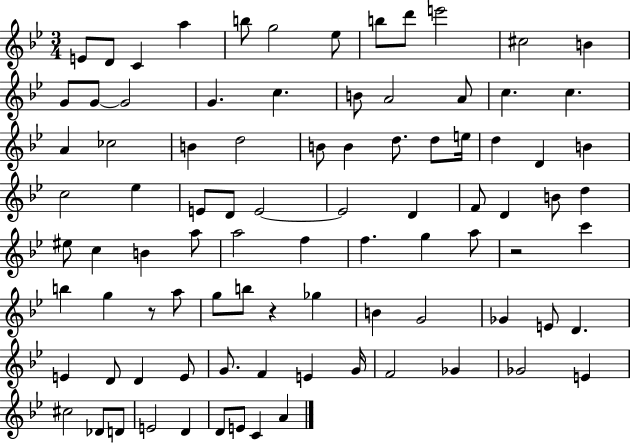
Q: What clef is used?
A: treble